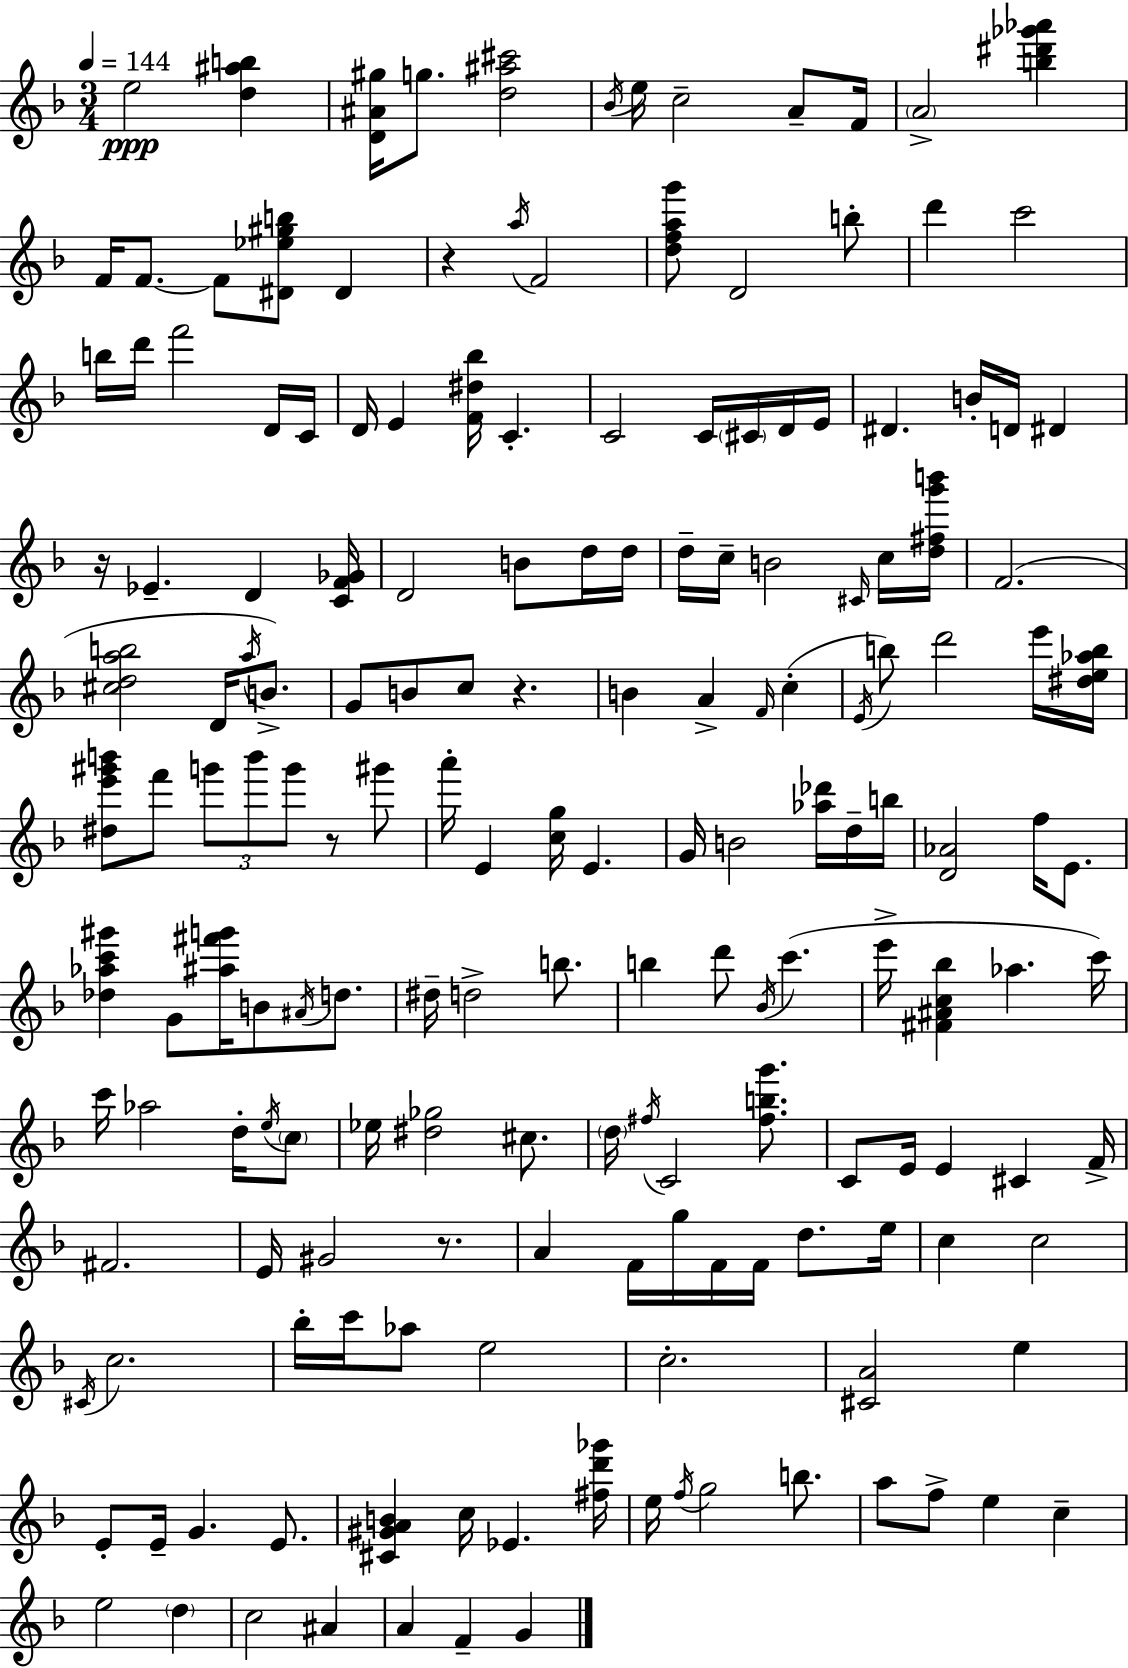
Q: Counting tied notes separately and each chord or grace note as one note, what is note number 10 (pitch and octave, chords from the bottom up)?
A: F4